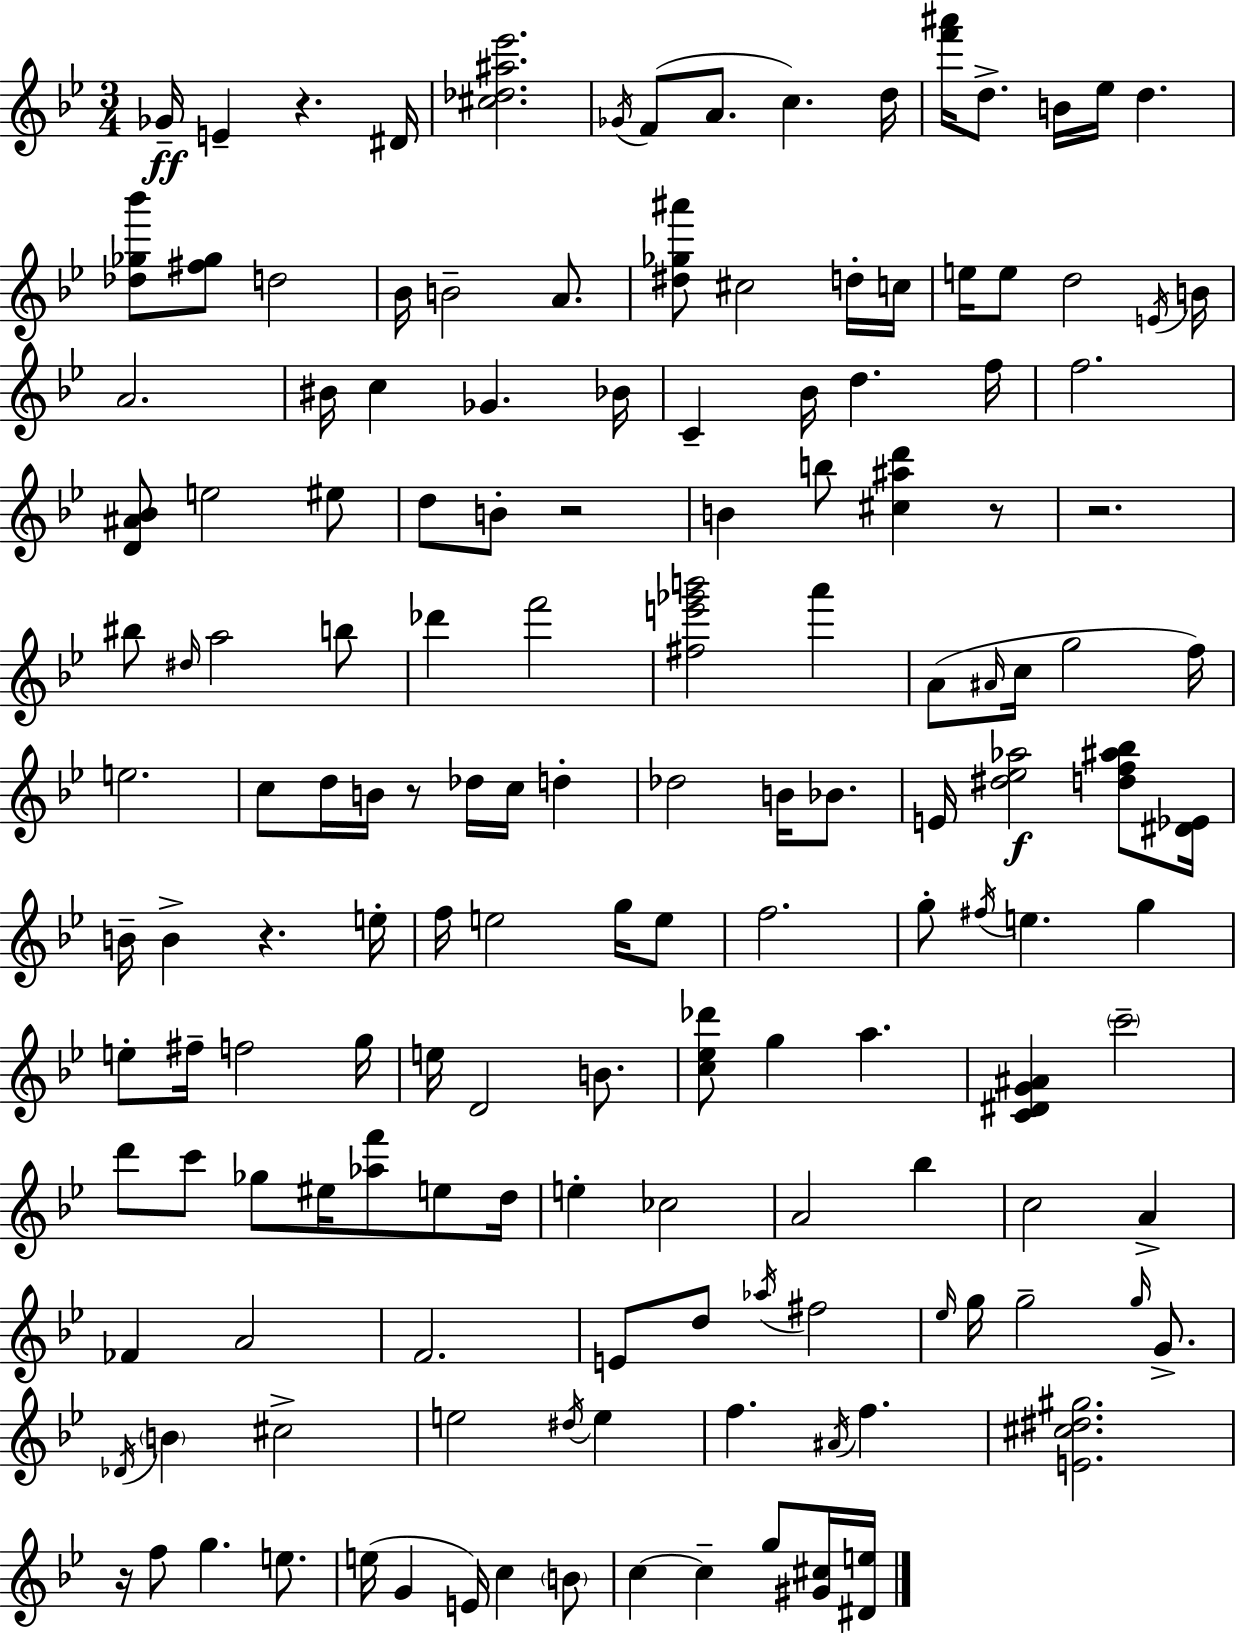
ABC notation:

X:1
T:
M:3/4
L:1/8
K:Bb
!ff!!tenuto!_G/2 !tenuto!=E2 z3 ^D/2 | [^c_d^ae']6 | {/_G/2} (F A3/2 c3) d/2 | [f'^a']/2 !accent!d3/2 =B/2 e/2 d3 |
[_d_gb'] [^f_g] =d4 | B/2 !tenuto!=B4 A3/2 | [^d_g^a'] ^c4 .=d/2 =c/2 | =e/2 =e d4 {/=E/2} =B/2 |
A6 | ^B/2 c2 _G3 _B/2 | !tenuto!C2 B/2 d3 f/2 | f6 |
[D^AB] =e4 ^e | d .=B z4 | =B2 =b [^c^ad']2 z | z6 |
^b {^d/2} a4 =b | _d'2 f'4 | [^f=e'_g'=b']4 a'2 | (A {^A/2} c/2 g4 f/2) |
=e6 | c d/2 =B/2 z _d/2 c/2 .=d2 | _d4 =B/2 _B3/2 | =E/2 !f![^d_e_a]4 [=df^ab] [^D_E]/2 |
!tenuto!=B/2 !accent!=B2 z3 .=e/2 | f/2 =e4 g/2 =e | f6 | .g {/^f/2} =e3 g2 |
.=e !tenuto!^f/2 =f4 g/2 | =e/2 D4 =B3/2 | [ce_d'] g2 a3 | [C^DG^A]2 !tenuto!c'4 |
d' c' _g ^e/2 [_af'] =e d/2 | .=e2 _c4 | A4 b2 | c4 !accent!A2 |
_F2 A4 | F6 | =E d {/_a/2} ^f4 | {e/2} g/2 !tenuto!g4 {g/2} !accent!G3/2 |
{/_D/2} =B2 !accent!^c4 | =e4 {/^d/2} =e2 | f3 {/^A/2} f3 | [=E^c^d^g]6 |
z/2 f g3 =e3/2 | (=e/2 G2 =E/2) c2 =B | c2- !tenuto!c2 g [^G^c]/2 [^D=e]/2 |]